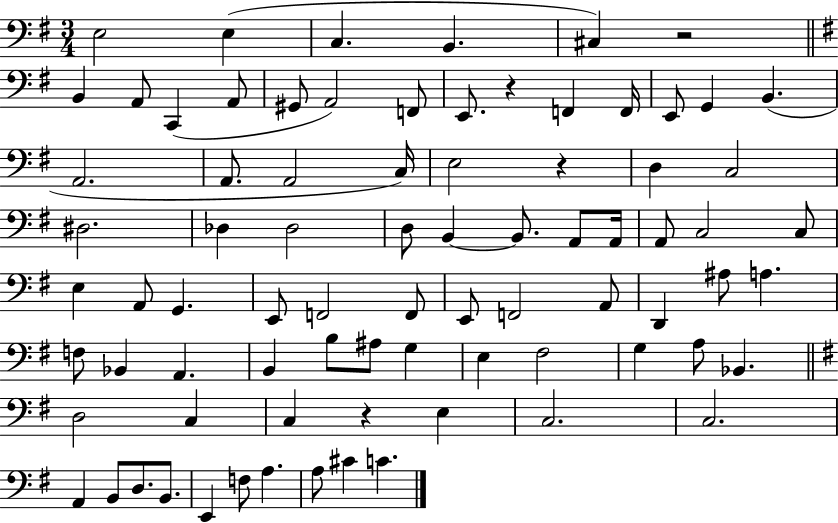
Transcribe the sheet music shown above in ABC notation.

X:1
T:
M:3/4
L:1/8
K:G clef=bass
E,4 (E,2 | C,3 B,,3 | ^C,2) z4 ||
K:G clef=bass
B,,2 A,, (C,,2 A,, | ^G,, A,,4) =F,, | E,,3/2 z2 =F,,2 =F,,/2 | E,, G,,2 (B,,3 |
A,,6 | A,,3/2 A,,4 C,/2) | E,4 z2 | D,2 C,4 |
^D,6 | _D,2 _D,4 | D, B,,2- B,,3/2 A,, A,,/2 | A,, C,4 C, |
E,2 A,, G,,3 | E,, =F,,4 =F,, | E,, =F,,4 A,, | D,,2 ^A, =A,3 |
=F, _B,,2 A,,3 | B,,2 B, ^A, G,2 | E,2 F,4 | G,2 A, _B,,3 ||
K:G clef=bass
D,4 C,2 | C,2 z2 E,2 | C,6 | C,6 |
A,,2 B,, D,3/2 B,,3/2 | E,,2 =F, A,3 | A, ^C2 =C3 |]